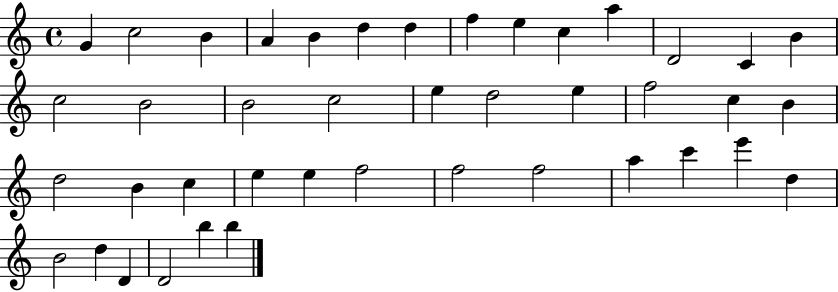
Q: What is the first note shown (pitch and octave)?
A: G4